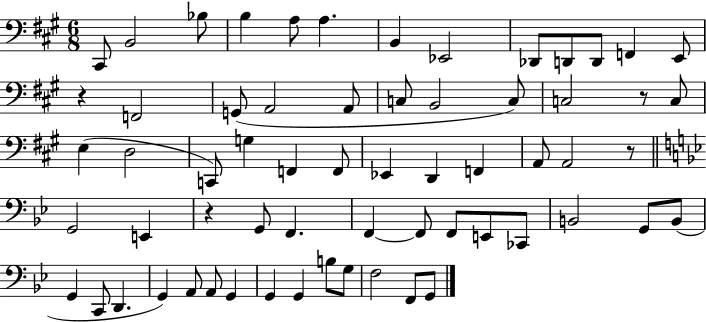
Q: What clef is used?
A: bass